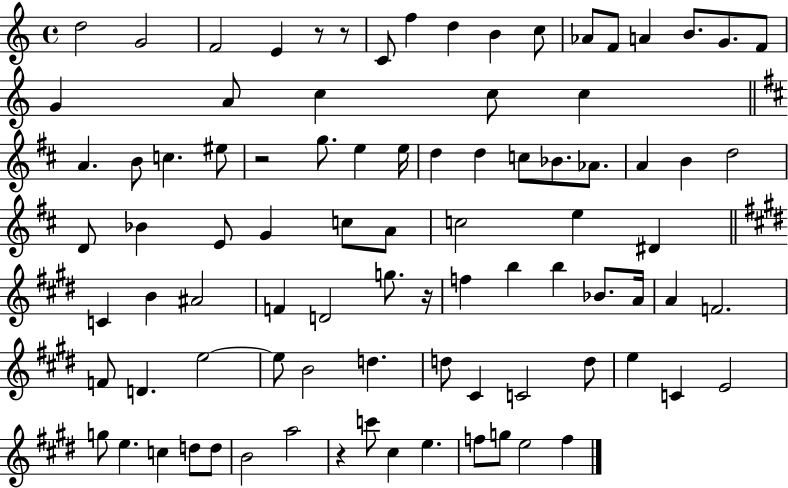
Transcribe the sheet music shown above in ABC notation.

X:1
T:
M:C
L:1/8
K:C
d4 G4 | F4 E2 z z | C f2 d2 B2 c | _A F =A2 B3/2 G3/2 F |
G2 A c2 c c2 ||
K:D
A3 B =c3 ^e | z4 g3/2 e2 e/2 | d2 d2 =c _B3/2 _A3/2 | A2 B2 d4 |
D _B2 E G2 =c A | =c4 e2 ^D2 ||
K:E
=C2 B2 ^A4 | =F2 =D4 =g3/2 z/2 | =f2 b2 b2 _B3/2 A/2 | A2 =F6 |
=F =D3 e4- | e B4 =d3 | =d C2 =C4 =d | e2 =C2 E4 |
=g e3 =c2 =d =d | B4 a4 | z2 =c' ^c2 e3 | =f =g e4 =f2 |]